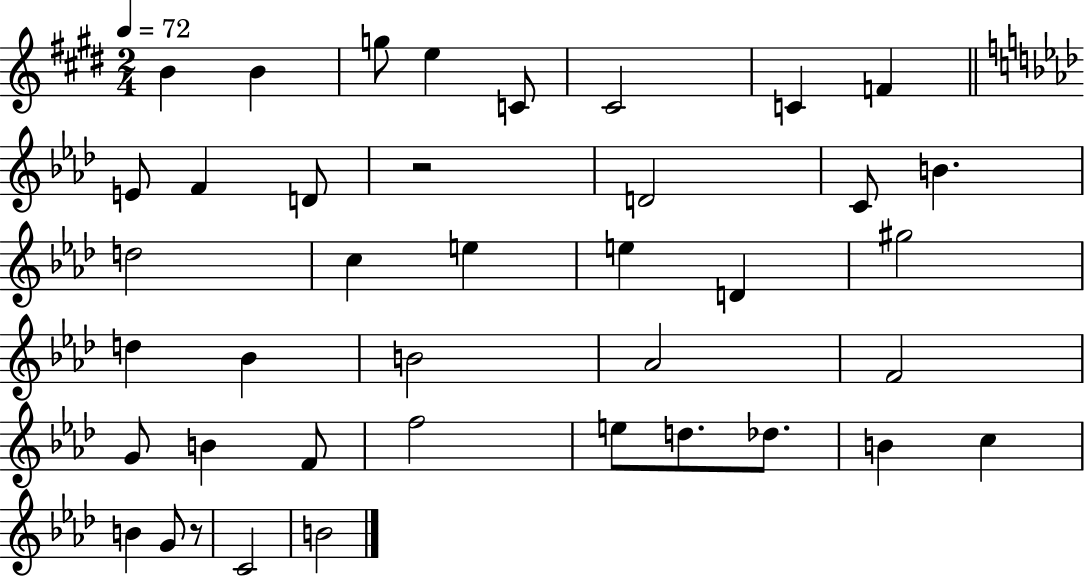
{
  \clef treble
  \numericTimeSignature
  \time 2/4
  \key e \major
  \tempo 4 = 72
  b'4 b'4 | g''8 e''4 c'8 | cis'2 | c'4 f'4 | \break \bar "||" \break \key f \minor e'8 f'4 d'8 | r2 | d'2 | c'8 b'4. | \break d''2 | c''4 e''4 | e''4 d'4 | gis''2 | \break d''4 bes'4 | b'2 | aes'2 | f'2 | \break g'8 b'4 f'8 | f''2 | e''8 d''8. des''8. | b'4 c''4 | \break b'4 g'8 r8 | c'2 | b'2 | \bar "|."
}